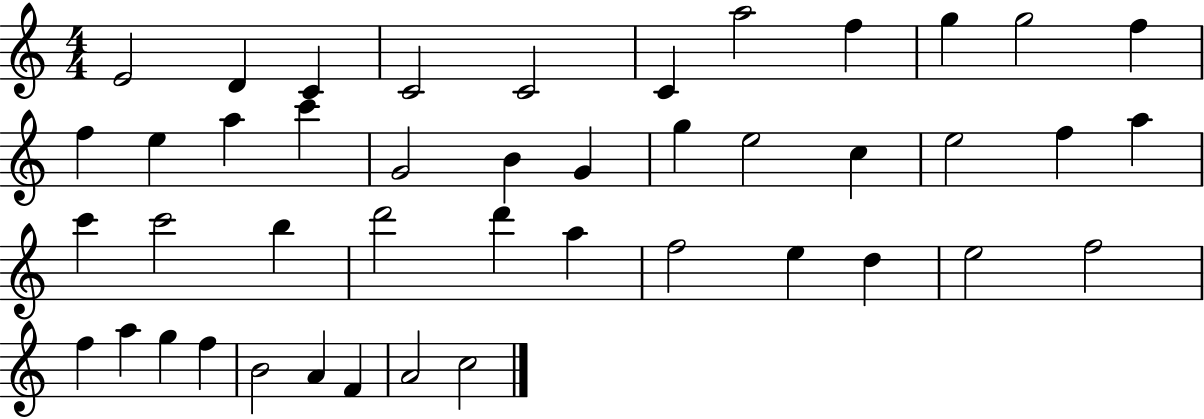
X:1
T:
M:4/4
L:1/8
K:C
E4 D2 C2 | C4 C4 | C2 a4 f2 | g2 g4 f2 |
f2 e2 a2 c'2 | G4 B2 G2 | g2 e4 c2 | e4 f2 a2 |
c'2 c'4 b2 | d'4 d'2 a2 | f4 e2 d2 | e4 f4 |
f2 a2 g2 f2 | B4 A2 F2 | A4 c4 |]